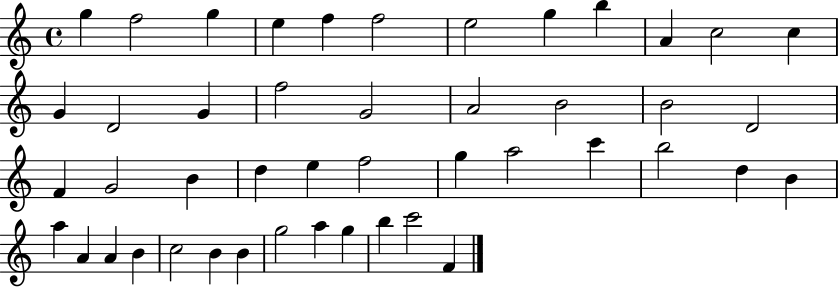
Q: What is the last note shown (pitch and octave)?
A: F4